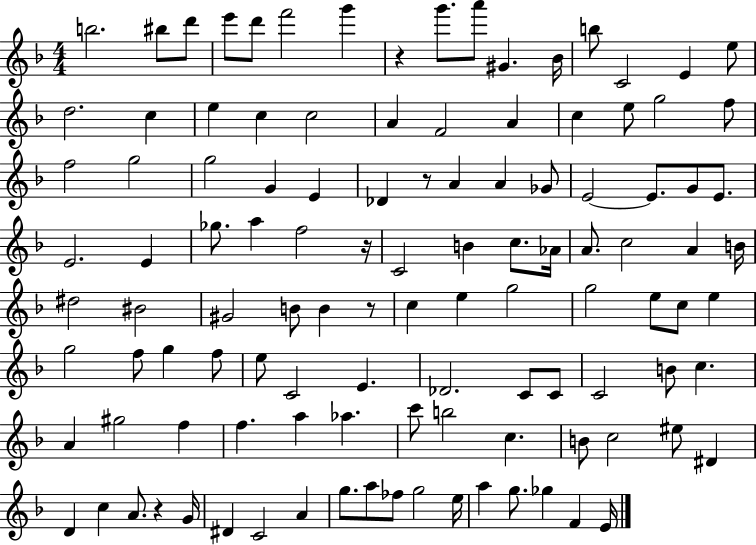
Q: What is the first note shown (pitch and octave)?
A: B5